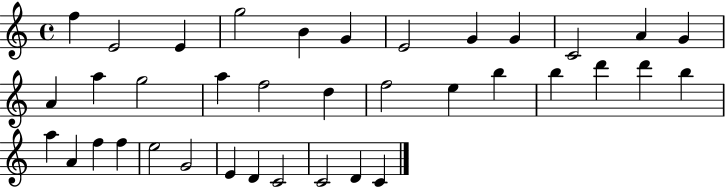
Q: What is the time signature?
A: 4/4